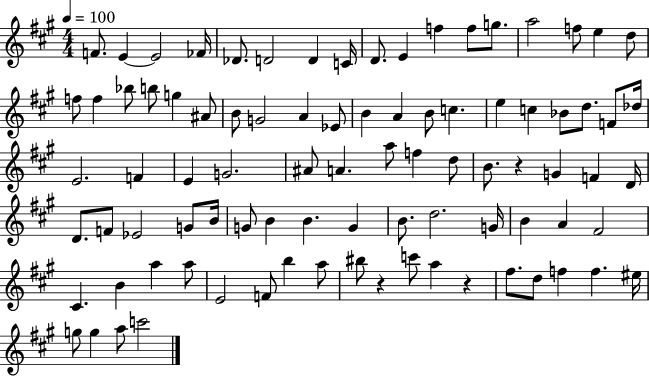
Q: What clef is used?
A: treble